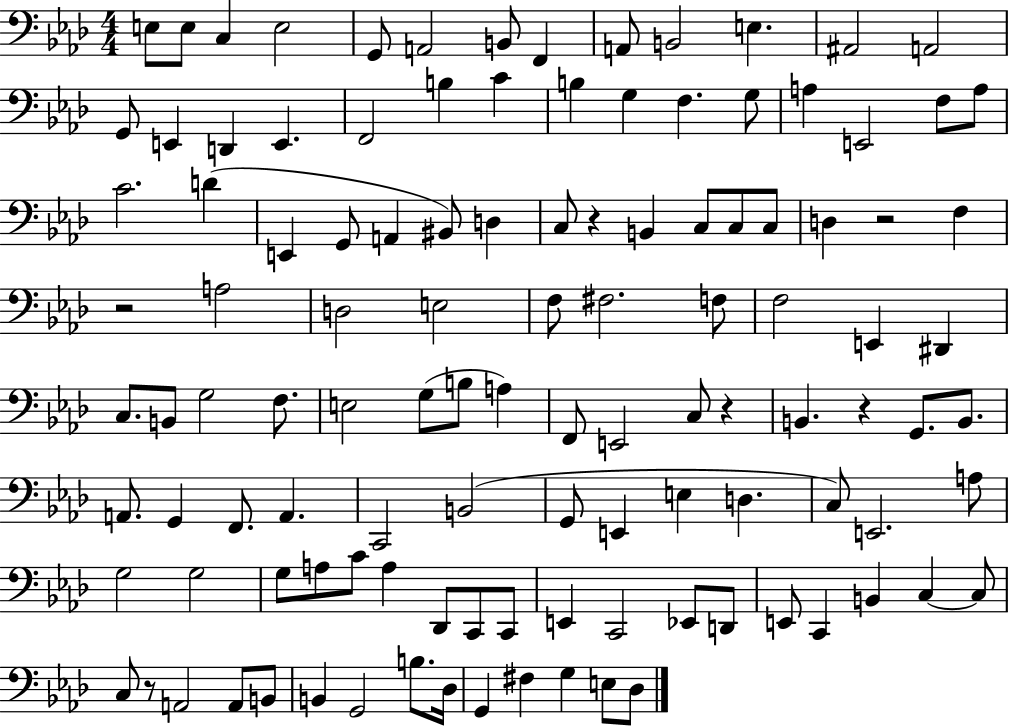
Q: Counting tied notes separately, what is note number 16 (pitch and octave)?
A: D2